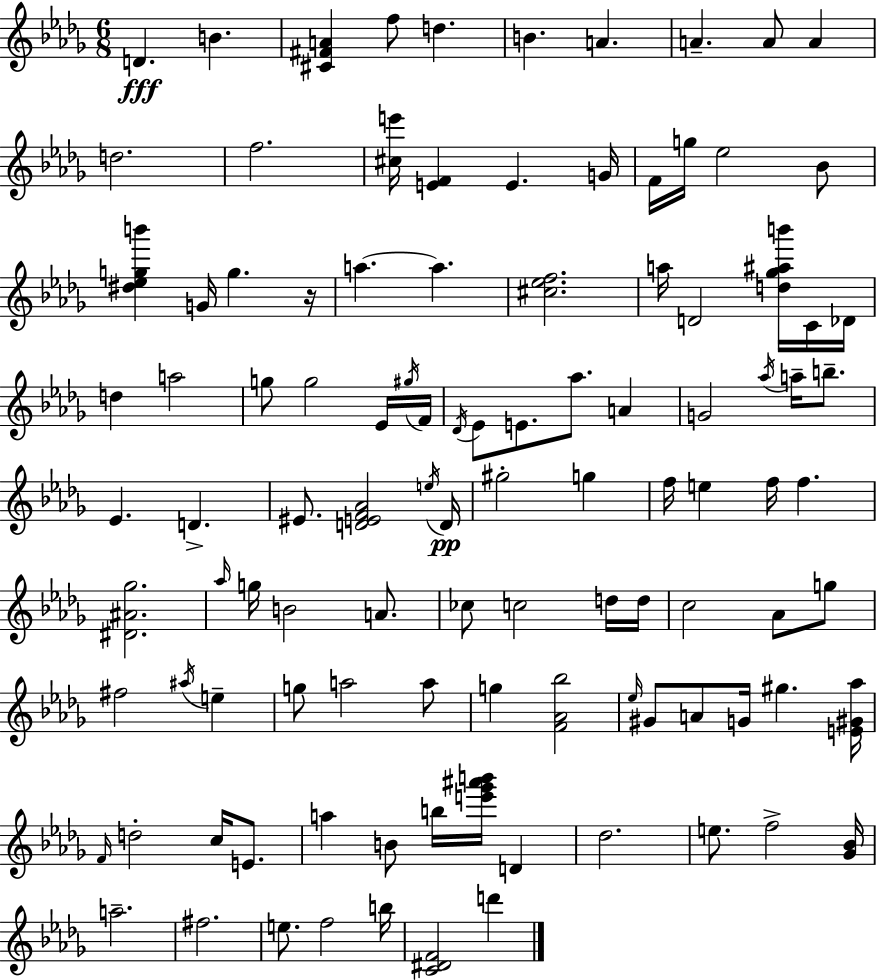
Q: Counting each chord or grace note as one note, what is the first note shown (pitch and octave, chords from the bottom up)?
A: D4